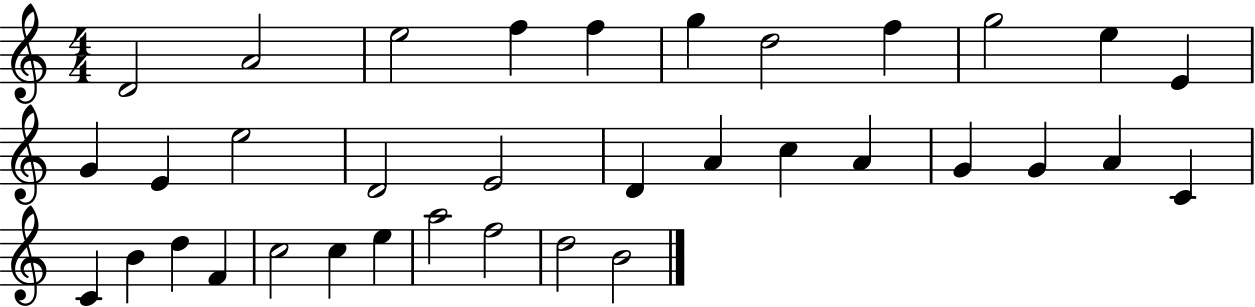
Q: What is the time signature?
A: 4/4